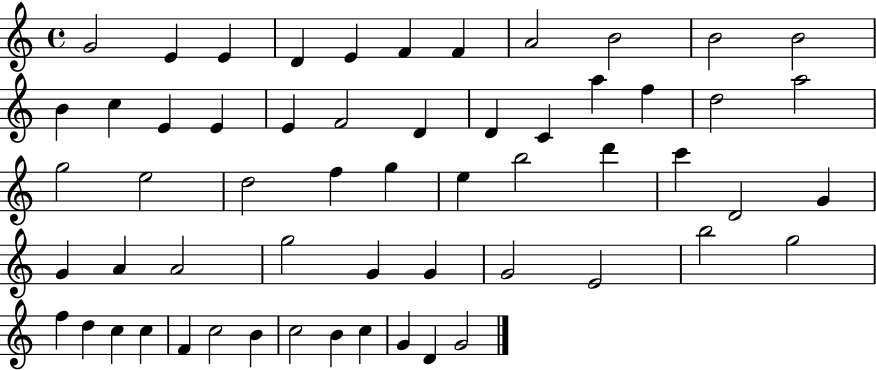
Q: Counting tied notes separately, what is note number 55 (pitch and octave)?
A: C5